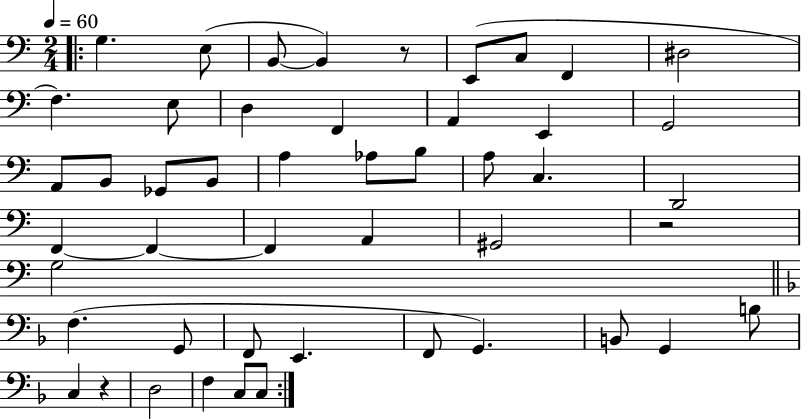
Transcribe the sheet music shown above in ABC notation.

X:1
T:
M:2/4
L:1/8
Q:1/4=60
K:C clef=bass
|: G,3 (E, | B,,- B,,2) z | (E,, C, F,,2 | ^D,4 |
F,3) E, | D,2 F,,2 | A,,2 E,,2 | G,,4 |
A,, B,, _G,, B,, | A,2 _A, B, | A, C,3 | D,,4 |
F,,2- F,,2- | F,,2 A,,2 | ^G,,4 | z4 |
G,4 ||
K:Dm clef=bass
(F,3 G,, | F,, E,,3 | F,, G,,3) | =B,, G,,2 =B, |
C,2 z2 | D,4 | F,2 C, C, :|